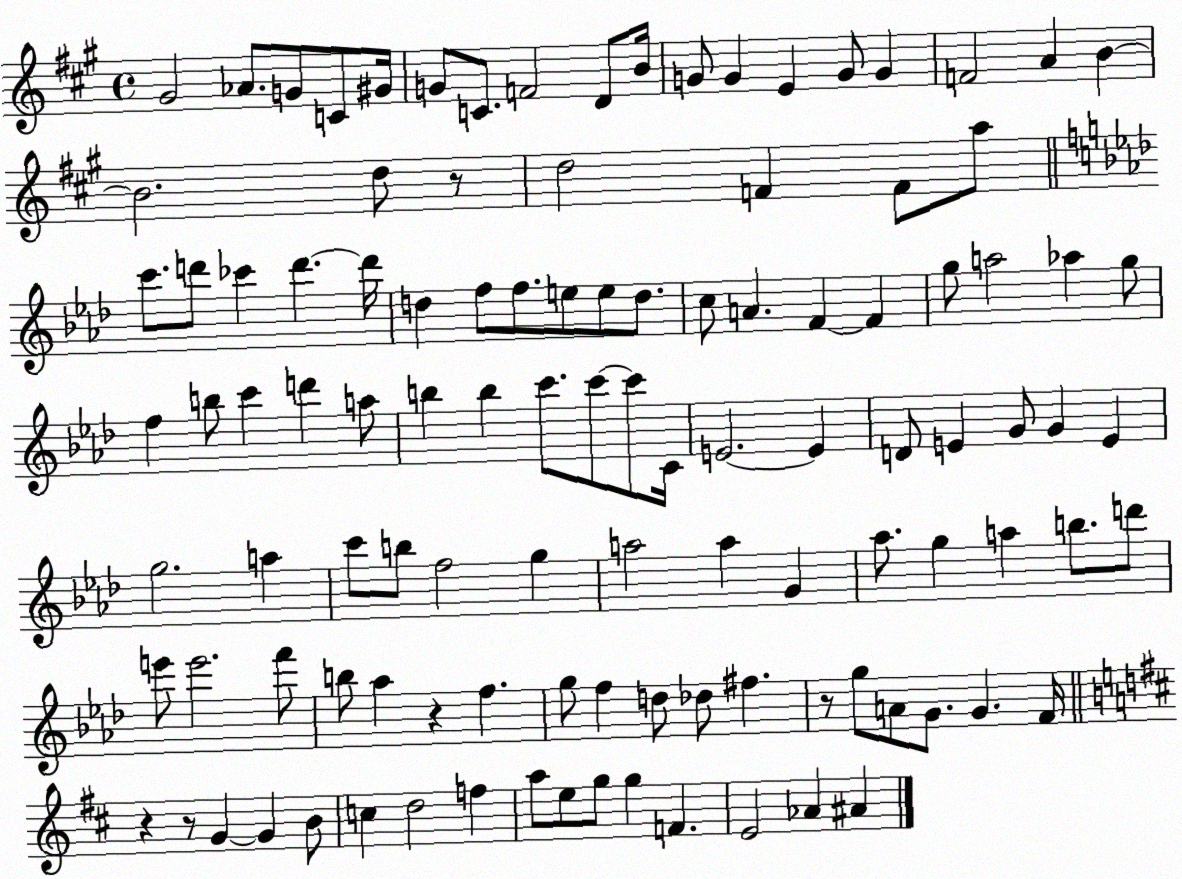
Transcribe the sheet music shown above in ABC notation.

X:1
T:
M:C
L:1/8
K:A
G4 _A3/2 =G =C ^G/2 | =G =C3/2 =F4 D B/2 | =G =G2 E2 =G =G2 | =F4 A2 B2- |
B6 d z | d4 =F2 =F a ||
K:Ab
c'3/2 =d' _c'2 =d'3- =d'/2 | =d2 f f3/2 =e =e =d3/2 | c =A3 F2- F2 | g =a4 _a2 g |
f2 =b c'2 =d'2 =a | =b2 =b2 c'3/2 c'- c' C/2 | =E6- =E2 | =D =E2 G G2 =E2 |
g6 =a2 | c' =b f4 g2 | =a4 =a2 G2 | a3/2 g2 =a2 =b3/2 =d' |
=e' =e'6 f' | =b a2 z2 f3 | g f2 =d _d ^f3 | z g =A G3/2 G3 F/2 ||
K:D
z2 z G2- G2 B | =c2 d4 =f2 | a e g g2 =F3 | E4 _A2 ^A2 |]